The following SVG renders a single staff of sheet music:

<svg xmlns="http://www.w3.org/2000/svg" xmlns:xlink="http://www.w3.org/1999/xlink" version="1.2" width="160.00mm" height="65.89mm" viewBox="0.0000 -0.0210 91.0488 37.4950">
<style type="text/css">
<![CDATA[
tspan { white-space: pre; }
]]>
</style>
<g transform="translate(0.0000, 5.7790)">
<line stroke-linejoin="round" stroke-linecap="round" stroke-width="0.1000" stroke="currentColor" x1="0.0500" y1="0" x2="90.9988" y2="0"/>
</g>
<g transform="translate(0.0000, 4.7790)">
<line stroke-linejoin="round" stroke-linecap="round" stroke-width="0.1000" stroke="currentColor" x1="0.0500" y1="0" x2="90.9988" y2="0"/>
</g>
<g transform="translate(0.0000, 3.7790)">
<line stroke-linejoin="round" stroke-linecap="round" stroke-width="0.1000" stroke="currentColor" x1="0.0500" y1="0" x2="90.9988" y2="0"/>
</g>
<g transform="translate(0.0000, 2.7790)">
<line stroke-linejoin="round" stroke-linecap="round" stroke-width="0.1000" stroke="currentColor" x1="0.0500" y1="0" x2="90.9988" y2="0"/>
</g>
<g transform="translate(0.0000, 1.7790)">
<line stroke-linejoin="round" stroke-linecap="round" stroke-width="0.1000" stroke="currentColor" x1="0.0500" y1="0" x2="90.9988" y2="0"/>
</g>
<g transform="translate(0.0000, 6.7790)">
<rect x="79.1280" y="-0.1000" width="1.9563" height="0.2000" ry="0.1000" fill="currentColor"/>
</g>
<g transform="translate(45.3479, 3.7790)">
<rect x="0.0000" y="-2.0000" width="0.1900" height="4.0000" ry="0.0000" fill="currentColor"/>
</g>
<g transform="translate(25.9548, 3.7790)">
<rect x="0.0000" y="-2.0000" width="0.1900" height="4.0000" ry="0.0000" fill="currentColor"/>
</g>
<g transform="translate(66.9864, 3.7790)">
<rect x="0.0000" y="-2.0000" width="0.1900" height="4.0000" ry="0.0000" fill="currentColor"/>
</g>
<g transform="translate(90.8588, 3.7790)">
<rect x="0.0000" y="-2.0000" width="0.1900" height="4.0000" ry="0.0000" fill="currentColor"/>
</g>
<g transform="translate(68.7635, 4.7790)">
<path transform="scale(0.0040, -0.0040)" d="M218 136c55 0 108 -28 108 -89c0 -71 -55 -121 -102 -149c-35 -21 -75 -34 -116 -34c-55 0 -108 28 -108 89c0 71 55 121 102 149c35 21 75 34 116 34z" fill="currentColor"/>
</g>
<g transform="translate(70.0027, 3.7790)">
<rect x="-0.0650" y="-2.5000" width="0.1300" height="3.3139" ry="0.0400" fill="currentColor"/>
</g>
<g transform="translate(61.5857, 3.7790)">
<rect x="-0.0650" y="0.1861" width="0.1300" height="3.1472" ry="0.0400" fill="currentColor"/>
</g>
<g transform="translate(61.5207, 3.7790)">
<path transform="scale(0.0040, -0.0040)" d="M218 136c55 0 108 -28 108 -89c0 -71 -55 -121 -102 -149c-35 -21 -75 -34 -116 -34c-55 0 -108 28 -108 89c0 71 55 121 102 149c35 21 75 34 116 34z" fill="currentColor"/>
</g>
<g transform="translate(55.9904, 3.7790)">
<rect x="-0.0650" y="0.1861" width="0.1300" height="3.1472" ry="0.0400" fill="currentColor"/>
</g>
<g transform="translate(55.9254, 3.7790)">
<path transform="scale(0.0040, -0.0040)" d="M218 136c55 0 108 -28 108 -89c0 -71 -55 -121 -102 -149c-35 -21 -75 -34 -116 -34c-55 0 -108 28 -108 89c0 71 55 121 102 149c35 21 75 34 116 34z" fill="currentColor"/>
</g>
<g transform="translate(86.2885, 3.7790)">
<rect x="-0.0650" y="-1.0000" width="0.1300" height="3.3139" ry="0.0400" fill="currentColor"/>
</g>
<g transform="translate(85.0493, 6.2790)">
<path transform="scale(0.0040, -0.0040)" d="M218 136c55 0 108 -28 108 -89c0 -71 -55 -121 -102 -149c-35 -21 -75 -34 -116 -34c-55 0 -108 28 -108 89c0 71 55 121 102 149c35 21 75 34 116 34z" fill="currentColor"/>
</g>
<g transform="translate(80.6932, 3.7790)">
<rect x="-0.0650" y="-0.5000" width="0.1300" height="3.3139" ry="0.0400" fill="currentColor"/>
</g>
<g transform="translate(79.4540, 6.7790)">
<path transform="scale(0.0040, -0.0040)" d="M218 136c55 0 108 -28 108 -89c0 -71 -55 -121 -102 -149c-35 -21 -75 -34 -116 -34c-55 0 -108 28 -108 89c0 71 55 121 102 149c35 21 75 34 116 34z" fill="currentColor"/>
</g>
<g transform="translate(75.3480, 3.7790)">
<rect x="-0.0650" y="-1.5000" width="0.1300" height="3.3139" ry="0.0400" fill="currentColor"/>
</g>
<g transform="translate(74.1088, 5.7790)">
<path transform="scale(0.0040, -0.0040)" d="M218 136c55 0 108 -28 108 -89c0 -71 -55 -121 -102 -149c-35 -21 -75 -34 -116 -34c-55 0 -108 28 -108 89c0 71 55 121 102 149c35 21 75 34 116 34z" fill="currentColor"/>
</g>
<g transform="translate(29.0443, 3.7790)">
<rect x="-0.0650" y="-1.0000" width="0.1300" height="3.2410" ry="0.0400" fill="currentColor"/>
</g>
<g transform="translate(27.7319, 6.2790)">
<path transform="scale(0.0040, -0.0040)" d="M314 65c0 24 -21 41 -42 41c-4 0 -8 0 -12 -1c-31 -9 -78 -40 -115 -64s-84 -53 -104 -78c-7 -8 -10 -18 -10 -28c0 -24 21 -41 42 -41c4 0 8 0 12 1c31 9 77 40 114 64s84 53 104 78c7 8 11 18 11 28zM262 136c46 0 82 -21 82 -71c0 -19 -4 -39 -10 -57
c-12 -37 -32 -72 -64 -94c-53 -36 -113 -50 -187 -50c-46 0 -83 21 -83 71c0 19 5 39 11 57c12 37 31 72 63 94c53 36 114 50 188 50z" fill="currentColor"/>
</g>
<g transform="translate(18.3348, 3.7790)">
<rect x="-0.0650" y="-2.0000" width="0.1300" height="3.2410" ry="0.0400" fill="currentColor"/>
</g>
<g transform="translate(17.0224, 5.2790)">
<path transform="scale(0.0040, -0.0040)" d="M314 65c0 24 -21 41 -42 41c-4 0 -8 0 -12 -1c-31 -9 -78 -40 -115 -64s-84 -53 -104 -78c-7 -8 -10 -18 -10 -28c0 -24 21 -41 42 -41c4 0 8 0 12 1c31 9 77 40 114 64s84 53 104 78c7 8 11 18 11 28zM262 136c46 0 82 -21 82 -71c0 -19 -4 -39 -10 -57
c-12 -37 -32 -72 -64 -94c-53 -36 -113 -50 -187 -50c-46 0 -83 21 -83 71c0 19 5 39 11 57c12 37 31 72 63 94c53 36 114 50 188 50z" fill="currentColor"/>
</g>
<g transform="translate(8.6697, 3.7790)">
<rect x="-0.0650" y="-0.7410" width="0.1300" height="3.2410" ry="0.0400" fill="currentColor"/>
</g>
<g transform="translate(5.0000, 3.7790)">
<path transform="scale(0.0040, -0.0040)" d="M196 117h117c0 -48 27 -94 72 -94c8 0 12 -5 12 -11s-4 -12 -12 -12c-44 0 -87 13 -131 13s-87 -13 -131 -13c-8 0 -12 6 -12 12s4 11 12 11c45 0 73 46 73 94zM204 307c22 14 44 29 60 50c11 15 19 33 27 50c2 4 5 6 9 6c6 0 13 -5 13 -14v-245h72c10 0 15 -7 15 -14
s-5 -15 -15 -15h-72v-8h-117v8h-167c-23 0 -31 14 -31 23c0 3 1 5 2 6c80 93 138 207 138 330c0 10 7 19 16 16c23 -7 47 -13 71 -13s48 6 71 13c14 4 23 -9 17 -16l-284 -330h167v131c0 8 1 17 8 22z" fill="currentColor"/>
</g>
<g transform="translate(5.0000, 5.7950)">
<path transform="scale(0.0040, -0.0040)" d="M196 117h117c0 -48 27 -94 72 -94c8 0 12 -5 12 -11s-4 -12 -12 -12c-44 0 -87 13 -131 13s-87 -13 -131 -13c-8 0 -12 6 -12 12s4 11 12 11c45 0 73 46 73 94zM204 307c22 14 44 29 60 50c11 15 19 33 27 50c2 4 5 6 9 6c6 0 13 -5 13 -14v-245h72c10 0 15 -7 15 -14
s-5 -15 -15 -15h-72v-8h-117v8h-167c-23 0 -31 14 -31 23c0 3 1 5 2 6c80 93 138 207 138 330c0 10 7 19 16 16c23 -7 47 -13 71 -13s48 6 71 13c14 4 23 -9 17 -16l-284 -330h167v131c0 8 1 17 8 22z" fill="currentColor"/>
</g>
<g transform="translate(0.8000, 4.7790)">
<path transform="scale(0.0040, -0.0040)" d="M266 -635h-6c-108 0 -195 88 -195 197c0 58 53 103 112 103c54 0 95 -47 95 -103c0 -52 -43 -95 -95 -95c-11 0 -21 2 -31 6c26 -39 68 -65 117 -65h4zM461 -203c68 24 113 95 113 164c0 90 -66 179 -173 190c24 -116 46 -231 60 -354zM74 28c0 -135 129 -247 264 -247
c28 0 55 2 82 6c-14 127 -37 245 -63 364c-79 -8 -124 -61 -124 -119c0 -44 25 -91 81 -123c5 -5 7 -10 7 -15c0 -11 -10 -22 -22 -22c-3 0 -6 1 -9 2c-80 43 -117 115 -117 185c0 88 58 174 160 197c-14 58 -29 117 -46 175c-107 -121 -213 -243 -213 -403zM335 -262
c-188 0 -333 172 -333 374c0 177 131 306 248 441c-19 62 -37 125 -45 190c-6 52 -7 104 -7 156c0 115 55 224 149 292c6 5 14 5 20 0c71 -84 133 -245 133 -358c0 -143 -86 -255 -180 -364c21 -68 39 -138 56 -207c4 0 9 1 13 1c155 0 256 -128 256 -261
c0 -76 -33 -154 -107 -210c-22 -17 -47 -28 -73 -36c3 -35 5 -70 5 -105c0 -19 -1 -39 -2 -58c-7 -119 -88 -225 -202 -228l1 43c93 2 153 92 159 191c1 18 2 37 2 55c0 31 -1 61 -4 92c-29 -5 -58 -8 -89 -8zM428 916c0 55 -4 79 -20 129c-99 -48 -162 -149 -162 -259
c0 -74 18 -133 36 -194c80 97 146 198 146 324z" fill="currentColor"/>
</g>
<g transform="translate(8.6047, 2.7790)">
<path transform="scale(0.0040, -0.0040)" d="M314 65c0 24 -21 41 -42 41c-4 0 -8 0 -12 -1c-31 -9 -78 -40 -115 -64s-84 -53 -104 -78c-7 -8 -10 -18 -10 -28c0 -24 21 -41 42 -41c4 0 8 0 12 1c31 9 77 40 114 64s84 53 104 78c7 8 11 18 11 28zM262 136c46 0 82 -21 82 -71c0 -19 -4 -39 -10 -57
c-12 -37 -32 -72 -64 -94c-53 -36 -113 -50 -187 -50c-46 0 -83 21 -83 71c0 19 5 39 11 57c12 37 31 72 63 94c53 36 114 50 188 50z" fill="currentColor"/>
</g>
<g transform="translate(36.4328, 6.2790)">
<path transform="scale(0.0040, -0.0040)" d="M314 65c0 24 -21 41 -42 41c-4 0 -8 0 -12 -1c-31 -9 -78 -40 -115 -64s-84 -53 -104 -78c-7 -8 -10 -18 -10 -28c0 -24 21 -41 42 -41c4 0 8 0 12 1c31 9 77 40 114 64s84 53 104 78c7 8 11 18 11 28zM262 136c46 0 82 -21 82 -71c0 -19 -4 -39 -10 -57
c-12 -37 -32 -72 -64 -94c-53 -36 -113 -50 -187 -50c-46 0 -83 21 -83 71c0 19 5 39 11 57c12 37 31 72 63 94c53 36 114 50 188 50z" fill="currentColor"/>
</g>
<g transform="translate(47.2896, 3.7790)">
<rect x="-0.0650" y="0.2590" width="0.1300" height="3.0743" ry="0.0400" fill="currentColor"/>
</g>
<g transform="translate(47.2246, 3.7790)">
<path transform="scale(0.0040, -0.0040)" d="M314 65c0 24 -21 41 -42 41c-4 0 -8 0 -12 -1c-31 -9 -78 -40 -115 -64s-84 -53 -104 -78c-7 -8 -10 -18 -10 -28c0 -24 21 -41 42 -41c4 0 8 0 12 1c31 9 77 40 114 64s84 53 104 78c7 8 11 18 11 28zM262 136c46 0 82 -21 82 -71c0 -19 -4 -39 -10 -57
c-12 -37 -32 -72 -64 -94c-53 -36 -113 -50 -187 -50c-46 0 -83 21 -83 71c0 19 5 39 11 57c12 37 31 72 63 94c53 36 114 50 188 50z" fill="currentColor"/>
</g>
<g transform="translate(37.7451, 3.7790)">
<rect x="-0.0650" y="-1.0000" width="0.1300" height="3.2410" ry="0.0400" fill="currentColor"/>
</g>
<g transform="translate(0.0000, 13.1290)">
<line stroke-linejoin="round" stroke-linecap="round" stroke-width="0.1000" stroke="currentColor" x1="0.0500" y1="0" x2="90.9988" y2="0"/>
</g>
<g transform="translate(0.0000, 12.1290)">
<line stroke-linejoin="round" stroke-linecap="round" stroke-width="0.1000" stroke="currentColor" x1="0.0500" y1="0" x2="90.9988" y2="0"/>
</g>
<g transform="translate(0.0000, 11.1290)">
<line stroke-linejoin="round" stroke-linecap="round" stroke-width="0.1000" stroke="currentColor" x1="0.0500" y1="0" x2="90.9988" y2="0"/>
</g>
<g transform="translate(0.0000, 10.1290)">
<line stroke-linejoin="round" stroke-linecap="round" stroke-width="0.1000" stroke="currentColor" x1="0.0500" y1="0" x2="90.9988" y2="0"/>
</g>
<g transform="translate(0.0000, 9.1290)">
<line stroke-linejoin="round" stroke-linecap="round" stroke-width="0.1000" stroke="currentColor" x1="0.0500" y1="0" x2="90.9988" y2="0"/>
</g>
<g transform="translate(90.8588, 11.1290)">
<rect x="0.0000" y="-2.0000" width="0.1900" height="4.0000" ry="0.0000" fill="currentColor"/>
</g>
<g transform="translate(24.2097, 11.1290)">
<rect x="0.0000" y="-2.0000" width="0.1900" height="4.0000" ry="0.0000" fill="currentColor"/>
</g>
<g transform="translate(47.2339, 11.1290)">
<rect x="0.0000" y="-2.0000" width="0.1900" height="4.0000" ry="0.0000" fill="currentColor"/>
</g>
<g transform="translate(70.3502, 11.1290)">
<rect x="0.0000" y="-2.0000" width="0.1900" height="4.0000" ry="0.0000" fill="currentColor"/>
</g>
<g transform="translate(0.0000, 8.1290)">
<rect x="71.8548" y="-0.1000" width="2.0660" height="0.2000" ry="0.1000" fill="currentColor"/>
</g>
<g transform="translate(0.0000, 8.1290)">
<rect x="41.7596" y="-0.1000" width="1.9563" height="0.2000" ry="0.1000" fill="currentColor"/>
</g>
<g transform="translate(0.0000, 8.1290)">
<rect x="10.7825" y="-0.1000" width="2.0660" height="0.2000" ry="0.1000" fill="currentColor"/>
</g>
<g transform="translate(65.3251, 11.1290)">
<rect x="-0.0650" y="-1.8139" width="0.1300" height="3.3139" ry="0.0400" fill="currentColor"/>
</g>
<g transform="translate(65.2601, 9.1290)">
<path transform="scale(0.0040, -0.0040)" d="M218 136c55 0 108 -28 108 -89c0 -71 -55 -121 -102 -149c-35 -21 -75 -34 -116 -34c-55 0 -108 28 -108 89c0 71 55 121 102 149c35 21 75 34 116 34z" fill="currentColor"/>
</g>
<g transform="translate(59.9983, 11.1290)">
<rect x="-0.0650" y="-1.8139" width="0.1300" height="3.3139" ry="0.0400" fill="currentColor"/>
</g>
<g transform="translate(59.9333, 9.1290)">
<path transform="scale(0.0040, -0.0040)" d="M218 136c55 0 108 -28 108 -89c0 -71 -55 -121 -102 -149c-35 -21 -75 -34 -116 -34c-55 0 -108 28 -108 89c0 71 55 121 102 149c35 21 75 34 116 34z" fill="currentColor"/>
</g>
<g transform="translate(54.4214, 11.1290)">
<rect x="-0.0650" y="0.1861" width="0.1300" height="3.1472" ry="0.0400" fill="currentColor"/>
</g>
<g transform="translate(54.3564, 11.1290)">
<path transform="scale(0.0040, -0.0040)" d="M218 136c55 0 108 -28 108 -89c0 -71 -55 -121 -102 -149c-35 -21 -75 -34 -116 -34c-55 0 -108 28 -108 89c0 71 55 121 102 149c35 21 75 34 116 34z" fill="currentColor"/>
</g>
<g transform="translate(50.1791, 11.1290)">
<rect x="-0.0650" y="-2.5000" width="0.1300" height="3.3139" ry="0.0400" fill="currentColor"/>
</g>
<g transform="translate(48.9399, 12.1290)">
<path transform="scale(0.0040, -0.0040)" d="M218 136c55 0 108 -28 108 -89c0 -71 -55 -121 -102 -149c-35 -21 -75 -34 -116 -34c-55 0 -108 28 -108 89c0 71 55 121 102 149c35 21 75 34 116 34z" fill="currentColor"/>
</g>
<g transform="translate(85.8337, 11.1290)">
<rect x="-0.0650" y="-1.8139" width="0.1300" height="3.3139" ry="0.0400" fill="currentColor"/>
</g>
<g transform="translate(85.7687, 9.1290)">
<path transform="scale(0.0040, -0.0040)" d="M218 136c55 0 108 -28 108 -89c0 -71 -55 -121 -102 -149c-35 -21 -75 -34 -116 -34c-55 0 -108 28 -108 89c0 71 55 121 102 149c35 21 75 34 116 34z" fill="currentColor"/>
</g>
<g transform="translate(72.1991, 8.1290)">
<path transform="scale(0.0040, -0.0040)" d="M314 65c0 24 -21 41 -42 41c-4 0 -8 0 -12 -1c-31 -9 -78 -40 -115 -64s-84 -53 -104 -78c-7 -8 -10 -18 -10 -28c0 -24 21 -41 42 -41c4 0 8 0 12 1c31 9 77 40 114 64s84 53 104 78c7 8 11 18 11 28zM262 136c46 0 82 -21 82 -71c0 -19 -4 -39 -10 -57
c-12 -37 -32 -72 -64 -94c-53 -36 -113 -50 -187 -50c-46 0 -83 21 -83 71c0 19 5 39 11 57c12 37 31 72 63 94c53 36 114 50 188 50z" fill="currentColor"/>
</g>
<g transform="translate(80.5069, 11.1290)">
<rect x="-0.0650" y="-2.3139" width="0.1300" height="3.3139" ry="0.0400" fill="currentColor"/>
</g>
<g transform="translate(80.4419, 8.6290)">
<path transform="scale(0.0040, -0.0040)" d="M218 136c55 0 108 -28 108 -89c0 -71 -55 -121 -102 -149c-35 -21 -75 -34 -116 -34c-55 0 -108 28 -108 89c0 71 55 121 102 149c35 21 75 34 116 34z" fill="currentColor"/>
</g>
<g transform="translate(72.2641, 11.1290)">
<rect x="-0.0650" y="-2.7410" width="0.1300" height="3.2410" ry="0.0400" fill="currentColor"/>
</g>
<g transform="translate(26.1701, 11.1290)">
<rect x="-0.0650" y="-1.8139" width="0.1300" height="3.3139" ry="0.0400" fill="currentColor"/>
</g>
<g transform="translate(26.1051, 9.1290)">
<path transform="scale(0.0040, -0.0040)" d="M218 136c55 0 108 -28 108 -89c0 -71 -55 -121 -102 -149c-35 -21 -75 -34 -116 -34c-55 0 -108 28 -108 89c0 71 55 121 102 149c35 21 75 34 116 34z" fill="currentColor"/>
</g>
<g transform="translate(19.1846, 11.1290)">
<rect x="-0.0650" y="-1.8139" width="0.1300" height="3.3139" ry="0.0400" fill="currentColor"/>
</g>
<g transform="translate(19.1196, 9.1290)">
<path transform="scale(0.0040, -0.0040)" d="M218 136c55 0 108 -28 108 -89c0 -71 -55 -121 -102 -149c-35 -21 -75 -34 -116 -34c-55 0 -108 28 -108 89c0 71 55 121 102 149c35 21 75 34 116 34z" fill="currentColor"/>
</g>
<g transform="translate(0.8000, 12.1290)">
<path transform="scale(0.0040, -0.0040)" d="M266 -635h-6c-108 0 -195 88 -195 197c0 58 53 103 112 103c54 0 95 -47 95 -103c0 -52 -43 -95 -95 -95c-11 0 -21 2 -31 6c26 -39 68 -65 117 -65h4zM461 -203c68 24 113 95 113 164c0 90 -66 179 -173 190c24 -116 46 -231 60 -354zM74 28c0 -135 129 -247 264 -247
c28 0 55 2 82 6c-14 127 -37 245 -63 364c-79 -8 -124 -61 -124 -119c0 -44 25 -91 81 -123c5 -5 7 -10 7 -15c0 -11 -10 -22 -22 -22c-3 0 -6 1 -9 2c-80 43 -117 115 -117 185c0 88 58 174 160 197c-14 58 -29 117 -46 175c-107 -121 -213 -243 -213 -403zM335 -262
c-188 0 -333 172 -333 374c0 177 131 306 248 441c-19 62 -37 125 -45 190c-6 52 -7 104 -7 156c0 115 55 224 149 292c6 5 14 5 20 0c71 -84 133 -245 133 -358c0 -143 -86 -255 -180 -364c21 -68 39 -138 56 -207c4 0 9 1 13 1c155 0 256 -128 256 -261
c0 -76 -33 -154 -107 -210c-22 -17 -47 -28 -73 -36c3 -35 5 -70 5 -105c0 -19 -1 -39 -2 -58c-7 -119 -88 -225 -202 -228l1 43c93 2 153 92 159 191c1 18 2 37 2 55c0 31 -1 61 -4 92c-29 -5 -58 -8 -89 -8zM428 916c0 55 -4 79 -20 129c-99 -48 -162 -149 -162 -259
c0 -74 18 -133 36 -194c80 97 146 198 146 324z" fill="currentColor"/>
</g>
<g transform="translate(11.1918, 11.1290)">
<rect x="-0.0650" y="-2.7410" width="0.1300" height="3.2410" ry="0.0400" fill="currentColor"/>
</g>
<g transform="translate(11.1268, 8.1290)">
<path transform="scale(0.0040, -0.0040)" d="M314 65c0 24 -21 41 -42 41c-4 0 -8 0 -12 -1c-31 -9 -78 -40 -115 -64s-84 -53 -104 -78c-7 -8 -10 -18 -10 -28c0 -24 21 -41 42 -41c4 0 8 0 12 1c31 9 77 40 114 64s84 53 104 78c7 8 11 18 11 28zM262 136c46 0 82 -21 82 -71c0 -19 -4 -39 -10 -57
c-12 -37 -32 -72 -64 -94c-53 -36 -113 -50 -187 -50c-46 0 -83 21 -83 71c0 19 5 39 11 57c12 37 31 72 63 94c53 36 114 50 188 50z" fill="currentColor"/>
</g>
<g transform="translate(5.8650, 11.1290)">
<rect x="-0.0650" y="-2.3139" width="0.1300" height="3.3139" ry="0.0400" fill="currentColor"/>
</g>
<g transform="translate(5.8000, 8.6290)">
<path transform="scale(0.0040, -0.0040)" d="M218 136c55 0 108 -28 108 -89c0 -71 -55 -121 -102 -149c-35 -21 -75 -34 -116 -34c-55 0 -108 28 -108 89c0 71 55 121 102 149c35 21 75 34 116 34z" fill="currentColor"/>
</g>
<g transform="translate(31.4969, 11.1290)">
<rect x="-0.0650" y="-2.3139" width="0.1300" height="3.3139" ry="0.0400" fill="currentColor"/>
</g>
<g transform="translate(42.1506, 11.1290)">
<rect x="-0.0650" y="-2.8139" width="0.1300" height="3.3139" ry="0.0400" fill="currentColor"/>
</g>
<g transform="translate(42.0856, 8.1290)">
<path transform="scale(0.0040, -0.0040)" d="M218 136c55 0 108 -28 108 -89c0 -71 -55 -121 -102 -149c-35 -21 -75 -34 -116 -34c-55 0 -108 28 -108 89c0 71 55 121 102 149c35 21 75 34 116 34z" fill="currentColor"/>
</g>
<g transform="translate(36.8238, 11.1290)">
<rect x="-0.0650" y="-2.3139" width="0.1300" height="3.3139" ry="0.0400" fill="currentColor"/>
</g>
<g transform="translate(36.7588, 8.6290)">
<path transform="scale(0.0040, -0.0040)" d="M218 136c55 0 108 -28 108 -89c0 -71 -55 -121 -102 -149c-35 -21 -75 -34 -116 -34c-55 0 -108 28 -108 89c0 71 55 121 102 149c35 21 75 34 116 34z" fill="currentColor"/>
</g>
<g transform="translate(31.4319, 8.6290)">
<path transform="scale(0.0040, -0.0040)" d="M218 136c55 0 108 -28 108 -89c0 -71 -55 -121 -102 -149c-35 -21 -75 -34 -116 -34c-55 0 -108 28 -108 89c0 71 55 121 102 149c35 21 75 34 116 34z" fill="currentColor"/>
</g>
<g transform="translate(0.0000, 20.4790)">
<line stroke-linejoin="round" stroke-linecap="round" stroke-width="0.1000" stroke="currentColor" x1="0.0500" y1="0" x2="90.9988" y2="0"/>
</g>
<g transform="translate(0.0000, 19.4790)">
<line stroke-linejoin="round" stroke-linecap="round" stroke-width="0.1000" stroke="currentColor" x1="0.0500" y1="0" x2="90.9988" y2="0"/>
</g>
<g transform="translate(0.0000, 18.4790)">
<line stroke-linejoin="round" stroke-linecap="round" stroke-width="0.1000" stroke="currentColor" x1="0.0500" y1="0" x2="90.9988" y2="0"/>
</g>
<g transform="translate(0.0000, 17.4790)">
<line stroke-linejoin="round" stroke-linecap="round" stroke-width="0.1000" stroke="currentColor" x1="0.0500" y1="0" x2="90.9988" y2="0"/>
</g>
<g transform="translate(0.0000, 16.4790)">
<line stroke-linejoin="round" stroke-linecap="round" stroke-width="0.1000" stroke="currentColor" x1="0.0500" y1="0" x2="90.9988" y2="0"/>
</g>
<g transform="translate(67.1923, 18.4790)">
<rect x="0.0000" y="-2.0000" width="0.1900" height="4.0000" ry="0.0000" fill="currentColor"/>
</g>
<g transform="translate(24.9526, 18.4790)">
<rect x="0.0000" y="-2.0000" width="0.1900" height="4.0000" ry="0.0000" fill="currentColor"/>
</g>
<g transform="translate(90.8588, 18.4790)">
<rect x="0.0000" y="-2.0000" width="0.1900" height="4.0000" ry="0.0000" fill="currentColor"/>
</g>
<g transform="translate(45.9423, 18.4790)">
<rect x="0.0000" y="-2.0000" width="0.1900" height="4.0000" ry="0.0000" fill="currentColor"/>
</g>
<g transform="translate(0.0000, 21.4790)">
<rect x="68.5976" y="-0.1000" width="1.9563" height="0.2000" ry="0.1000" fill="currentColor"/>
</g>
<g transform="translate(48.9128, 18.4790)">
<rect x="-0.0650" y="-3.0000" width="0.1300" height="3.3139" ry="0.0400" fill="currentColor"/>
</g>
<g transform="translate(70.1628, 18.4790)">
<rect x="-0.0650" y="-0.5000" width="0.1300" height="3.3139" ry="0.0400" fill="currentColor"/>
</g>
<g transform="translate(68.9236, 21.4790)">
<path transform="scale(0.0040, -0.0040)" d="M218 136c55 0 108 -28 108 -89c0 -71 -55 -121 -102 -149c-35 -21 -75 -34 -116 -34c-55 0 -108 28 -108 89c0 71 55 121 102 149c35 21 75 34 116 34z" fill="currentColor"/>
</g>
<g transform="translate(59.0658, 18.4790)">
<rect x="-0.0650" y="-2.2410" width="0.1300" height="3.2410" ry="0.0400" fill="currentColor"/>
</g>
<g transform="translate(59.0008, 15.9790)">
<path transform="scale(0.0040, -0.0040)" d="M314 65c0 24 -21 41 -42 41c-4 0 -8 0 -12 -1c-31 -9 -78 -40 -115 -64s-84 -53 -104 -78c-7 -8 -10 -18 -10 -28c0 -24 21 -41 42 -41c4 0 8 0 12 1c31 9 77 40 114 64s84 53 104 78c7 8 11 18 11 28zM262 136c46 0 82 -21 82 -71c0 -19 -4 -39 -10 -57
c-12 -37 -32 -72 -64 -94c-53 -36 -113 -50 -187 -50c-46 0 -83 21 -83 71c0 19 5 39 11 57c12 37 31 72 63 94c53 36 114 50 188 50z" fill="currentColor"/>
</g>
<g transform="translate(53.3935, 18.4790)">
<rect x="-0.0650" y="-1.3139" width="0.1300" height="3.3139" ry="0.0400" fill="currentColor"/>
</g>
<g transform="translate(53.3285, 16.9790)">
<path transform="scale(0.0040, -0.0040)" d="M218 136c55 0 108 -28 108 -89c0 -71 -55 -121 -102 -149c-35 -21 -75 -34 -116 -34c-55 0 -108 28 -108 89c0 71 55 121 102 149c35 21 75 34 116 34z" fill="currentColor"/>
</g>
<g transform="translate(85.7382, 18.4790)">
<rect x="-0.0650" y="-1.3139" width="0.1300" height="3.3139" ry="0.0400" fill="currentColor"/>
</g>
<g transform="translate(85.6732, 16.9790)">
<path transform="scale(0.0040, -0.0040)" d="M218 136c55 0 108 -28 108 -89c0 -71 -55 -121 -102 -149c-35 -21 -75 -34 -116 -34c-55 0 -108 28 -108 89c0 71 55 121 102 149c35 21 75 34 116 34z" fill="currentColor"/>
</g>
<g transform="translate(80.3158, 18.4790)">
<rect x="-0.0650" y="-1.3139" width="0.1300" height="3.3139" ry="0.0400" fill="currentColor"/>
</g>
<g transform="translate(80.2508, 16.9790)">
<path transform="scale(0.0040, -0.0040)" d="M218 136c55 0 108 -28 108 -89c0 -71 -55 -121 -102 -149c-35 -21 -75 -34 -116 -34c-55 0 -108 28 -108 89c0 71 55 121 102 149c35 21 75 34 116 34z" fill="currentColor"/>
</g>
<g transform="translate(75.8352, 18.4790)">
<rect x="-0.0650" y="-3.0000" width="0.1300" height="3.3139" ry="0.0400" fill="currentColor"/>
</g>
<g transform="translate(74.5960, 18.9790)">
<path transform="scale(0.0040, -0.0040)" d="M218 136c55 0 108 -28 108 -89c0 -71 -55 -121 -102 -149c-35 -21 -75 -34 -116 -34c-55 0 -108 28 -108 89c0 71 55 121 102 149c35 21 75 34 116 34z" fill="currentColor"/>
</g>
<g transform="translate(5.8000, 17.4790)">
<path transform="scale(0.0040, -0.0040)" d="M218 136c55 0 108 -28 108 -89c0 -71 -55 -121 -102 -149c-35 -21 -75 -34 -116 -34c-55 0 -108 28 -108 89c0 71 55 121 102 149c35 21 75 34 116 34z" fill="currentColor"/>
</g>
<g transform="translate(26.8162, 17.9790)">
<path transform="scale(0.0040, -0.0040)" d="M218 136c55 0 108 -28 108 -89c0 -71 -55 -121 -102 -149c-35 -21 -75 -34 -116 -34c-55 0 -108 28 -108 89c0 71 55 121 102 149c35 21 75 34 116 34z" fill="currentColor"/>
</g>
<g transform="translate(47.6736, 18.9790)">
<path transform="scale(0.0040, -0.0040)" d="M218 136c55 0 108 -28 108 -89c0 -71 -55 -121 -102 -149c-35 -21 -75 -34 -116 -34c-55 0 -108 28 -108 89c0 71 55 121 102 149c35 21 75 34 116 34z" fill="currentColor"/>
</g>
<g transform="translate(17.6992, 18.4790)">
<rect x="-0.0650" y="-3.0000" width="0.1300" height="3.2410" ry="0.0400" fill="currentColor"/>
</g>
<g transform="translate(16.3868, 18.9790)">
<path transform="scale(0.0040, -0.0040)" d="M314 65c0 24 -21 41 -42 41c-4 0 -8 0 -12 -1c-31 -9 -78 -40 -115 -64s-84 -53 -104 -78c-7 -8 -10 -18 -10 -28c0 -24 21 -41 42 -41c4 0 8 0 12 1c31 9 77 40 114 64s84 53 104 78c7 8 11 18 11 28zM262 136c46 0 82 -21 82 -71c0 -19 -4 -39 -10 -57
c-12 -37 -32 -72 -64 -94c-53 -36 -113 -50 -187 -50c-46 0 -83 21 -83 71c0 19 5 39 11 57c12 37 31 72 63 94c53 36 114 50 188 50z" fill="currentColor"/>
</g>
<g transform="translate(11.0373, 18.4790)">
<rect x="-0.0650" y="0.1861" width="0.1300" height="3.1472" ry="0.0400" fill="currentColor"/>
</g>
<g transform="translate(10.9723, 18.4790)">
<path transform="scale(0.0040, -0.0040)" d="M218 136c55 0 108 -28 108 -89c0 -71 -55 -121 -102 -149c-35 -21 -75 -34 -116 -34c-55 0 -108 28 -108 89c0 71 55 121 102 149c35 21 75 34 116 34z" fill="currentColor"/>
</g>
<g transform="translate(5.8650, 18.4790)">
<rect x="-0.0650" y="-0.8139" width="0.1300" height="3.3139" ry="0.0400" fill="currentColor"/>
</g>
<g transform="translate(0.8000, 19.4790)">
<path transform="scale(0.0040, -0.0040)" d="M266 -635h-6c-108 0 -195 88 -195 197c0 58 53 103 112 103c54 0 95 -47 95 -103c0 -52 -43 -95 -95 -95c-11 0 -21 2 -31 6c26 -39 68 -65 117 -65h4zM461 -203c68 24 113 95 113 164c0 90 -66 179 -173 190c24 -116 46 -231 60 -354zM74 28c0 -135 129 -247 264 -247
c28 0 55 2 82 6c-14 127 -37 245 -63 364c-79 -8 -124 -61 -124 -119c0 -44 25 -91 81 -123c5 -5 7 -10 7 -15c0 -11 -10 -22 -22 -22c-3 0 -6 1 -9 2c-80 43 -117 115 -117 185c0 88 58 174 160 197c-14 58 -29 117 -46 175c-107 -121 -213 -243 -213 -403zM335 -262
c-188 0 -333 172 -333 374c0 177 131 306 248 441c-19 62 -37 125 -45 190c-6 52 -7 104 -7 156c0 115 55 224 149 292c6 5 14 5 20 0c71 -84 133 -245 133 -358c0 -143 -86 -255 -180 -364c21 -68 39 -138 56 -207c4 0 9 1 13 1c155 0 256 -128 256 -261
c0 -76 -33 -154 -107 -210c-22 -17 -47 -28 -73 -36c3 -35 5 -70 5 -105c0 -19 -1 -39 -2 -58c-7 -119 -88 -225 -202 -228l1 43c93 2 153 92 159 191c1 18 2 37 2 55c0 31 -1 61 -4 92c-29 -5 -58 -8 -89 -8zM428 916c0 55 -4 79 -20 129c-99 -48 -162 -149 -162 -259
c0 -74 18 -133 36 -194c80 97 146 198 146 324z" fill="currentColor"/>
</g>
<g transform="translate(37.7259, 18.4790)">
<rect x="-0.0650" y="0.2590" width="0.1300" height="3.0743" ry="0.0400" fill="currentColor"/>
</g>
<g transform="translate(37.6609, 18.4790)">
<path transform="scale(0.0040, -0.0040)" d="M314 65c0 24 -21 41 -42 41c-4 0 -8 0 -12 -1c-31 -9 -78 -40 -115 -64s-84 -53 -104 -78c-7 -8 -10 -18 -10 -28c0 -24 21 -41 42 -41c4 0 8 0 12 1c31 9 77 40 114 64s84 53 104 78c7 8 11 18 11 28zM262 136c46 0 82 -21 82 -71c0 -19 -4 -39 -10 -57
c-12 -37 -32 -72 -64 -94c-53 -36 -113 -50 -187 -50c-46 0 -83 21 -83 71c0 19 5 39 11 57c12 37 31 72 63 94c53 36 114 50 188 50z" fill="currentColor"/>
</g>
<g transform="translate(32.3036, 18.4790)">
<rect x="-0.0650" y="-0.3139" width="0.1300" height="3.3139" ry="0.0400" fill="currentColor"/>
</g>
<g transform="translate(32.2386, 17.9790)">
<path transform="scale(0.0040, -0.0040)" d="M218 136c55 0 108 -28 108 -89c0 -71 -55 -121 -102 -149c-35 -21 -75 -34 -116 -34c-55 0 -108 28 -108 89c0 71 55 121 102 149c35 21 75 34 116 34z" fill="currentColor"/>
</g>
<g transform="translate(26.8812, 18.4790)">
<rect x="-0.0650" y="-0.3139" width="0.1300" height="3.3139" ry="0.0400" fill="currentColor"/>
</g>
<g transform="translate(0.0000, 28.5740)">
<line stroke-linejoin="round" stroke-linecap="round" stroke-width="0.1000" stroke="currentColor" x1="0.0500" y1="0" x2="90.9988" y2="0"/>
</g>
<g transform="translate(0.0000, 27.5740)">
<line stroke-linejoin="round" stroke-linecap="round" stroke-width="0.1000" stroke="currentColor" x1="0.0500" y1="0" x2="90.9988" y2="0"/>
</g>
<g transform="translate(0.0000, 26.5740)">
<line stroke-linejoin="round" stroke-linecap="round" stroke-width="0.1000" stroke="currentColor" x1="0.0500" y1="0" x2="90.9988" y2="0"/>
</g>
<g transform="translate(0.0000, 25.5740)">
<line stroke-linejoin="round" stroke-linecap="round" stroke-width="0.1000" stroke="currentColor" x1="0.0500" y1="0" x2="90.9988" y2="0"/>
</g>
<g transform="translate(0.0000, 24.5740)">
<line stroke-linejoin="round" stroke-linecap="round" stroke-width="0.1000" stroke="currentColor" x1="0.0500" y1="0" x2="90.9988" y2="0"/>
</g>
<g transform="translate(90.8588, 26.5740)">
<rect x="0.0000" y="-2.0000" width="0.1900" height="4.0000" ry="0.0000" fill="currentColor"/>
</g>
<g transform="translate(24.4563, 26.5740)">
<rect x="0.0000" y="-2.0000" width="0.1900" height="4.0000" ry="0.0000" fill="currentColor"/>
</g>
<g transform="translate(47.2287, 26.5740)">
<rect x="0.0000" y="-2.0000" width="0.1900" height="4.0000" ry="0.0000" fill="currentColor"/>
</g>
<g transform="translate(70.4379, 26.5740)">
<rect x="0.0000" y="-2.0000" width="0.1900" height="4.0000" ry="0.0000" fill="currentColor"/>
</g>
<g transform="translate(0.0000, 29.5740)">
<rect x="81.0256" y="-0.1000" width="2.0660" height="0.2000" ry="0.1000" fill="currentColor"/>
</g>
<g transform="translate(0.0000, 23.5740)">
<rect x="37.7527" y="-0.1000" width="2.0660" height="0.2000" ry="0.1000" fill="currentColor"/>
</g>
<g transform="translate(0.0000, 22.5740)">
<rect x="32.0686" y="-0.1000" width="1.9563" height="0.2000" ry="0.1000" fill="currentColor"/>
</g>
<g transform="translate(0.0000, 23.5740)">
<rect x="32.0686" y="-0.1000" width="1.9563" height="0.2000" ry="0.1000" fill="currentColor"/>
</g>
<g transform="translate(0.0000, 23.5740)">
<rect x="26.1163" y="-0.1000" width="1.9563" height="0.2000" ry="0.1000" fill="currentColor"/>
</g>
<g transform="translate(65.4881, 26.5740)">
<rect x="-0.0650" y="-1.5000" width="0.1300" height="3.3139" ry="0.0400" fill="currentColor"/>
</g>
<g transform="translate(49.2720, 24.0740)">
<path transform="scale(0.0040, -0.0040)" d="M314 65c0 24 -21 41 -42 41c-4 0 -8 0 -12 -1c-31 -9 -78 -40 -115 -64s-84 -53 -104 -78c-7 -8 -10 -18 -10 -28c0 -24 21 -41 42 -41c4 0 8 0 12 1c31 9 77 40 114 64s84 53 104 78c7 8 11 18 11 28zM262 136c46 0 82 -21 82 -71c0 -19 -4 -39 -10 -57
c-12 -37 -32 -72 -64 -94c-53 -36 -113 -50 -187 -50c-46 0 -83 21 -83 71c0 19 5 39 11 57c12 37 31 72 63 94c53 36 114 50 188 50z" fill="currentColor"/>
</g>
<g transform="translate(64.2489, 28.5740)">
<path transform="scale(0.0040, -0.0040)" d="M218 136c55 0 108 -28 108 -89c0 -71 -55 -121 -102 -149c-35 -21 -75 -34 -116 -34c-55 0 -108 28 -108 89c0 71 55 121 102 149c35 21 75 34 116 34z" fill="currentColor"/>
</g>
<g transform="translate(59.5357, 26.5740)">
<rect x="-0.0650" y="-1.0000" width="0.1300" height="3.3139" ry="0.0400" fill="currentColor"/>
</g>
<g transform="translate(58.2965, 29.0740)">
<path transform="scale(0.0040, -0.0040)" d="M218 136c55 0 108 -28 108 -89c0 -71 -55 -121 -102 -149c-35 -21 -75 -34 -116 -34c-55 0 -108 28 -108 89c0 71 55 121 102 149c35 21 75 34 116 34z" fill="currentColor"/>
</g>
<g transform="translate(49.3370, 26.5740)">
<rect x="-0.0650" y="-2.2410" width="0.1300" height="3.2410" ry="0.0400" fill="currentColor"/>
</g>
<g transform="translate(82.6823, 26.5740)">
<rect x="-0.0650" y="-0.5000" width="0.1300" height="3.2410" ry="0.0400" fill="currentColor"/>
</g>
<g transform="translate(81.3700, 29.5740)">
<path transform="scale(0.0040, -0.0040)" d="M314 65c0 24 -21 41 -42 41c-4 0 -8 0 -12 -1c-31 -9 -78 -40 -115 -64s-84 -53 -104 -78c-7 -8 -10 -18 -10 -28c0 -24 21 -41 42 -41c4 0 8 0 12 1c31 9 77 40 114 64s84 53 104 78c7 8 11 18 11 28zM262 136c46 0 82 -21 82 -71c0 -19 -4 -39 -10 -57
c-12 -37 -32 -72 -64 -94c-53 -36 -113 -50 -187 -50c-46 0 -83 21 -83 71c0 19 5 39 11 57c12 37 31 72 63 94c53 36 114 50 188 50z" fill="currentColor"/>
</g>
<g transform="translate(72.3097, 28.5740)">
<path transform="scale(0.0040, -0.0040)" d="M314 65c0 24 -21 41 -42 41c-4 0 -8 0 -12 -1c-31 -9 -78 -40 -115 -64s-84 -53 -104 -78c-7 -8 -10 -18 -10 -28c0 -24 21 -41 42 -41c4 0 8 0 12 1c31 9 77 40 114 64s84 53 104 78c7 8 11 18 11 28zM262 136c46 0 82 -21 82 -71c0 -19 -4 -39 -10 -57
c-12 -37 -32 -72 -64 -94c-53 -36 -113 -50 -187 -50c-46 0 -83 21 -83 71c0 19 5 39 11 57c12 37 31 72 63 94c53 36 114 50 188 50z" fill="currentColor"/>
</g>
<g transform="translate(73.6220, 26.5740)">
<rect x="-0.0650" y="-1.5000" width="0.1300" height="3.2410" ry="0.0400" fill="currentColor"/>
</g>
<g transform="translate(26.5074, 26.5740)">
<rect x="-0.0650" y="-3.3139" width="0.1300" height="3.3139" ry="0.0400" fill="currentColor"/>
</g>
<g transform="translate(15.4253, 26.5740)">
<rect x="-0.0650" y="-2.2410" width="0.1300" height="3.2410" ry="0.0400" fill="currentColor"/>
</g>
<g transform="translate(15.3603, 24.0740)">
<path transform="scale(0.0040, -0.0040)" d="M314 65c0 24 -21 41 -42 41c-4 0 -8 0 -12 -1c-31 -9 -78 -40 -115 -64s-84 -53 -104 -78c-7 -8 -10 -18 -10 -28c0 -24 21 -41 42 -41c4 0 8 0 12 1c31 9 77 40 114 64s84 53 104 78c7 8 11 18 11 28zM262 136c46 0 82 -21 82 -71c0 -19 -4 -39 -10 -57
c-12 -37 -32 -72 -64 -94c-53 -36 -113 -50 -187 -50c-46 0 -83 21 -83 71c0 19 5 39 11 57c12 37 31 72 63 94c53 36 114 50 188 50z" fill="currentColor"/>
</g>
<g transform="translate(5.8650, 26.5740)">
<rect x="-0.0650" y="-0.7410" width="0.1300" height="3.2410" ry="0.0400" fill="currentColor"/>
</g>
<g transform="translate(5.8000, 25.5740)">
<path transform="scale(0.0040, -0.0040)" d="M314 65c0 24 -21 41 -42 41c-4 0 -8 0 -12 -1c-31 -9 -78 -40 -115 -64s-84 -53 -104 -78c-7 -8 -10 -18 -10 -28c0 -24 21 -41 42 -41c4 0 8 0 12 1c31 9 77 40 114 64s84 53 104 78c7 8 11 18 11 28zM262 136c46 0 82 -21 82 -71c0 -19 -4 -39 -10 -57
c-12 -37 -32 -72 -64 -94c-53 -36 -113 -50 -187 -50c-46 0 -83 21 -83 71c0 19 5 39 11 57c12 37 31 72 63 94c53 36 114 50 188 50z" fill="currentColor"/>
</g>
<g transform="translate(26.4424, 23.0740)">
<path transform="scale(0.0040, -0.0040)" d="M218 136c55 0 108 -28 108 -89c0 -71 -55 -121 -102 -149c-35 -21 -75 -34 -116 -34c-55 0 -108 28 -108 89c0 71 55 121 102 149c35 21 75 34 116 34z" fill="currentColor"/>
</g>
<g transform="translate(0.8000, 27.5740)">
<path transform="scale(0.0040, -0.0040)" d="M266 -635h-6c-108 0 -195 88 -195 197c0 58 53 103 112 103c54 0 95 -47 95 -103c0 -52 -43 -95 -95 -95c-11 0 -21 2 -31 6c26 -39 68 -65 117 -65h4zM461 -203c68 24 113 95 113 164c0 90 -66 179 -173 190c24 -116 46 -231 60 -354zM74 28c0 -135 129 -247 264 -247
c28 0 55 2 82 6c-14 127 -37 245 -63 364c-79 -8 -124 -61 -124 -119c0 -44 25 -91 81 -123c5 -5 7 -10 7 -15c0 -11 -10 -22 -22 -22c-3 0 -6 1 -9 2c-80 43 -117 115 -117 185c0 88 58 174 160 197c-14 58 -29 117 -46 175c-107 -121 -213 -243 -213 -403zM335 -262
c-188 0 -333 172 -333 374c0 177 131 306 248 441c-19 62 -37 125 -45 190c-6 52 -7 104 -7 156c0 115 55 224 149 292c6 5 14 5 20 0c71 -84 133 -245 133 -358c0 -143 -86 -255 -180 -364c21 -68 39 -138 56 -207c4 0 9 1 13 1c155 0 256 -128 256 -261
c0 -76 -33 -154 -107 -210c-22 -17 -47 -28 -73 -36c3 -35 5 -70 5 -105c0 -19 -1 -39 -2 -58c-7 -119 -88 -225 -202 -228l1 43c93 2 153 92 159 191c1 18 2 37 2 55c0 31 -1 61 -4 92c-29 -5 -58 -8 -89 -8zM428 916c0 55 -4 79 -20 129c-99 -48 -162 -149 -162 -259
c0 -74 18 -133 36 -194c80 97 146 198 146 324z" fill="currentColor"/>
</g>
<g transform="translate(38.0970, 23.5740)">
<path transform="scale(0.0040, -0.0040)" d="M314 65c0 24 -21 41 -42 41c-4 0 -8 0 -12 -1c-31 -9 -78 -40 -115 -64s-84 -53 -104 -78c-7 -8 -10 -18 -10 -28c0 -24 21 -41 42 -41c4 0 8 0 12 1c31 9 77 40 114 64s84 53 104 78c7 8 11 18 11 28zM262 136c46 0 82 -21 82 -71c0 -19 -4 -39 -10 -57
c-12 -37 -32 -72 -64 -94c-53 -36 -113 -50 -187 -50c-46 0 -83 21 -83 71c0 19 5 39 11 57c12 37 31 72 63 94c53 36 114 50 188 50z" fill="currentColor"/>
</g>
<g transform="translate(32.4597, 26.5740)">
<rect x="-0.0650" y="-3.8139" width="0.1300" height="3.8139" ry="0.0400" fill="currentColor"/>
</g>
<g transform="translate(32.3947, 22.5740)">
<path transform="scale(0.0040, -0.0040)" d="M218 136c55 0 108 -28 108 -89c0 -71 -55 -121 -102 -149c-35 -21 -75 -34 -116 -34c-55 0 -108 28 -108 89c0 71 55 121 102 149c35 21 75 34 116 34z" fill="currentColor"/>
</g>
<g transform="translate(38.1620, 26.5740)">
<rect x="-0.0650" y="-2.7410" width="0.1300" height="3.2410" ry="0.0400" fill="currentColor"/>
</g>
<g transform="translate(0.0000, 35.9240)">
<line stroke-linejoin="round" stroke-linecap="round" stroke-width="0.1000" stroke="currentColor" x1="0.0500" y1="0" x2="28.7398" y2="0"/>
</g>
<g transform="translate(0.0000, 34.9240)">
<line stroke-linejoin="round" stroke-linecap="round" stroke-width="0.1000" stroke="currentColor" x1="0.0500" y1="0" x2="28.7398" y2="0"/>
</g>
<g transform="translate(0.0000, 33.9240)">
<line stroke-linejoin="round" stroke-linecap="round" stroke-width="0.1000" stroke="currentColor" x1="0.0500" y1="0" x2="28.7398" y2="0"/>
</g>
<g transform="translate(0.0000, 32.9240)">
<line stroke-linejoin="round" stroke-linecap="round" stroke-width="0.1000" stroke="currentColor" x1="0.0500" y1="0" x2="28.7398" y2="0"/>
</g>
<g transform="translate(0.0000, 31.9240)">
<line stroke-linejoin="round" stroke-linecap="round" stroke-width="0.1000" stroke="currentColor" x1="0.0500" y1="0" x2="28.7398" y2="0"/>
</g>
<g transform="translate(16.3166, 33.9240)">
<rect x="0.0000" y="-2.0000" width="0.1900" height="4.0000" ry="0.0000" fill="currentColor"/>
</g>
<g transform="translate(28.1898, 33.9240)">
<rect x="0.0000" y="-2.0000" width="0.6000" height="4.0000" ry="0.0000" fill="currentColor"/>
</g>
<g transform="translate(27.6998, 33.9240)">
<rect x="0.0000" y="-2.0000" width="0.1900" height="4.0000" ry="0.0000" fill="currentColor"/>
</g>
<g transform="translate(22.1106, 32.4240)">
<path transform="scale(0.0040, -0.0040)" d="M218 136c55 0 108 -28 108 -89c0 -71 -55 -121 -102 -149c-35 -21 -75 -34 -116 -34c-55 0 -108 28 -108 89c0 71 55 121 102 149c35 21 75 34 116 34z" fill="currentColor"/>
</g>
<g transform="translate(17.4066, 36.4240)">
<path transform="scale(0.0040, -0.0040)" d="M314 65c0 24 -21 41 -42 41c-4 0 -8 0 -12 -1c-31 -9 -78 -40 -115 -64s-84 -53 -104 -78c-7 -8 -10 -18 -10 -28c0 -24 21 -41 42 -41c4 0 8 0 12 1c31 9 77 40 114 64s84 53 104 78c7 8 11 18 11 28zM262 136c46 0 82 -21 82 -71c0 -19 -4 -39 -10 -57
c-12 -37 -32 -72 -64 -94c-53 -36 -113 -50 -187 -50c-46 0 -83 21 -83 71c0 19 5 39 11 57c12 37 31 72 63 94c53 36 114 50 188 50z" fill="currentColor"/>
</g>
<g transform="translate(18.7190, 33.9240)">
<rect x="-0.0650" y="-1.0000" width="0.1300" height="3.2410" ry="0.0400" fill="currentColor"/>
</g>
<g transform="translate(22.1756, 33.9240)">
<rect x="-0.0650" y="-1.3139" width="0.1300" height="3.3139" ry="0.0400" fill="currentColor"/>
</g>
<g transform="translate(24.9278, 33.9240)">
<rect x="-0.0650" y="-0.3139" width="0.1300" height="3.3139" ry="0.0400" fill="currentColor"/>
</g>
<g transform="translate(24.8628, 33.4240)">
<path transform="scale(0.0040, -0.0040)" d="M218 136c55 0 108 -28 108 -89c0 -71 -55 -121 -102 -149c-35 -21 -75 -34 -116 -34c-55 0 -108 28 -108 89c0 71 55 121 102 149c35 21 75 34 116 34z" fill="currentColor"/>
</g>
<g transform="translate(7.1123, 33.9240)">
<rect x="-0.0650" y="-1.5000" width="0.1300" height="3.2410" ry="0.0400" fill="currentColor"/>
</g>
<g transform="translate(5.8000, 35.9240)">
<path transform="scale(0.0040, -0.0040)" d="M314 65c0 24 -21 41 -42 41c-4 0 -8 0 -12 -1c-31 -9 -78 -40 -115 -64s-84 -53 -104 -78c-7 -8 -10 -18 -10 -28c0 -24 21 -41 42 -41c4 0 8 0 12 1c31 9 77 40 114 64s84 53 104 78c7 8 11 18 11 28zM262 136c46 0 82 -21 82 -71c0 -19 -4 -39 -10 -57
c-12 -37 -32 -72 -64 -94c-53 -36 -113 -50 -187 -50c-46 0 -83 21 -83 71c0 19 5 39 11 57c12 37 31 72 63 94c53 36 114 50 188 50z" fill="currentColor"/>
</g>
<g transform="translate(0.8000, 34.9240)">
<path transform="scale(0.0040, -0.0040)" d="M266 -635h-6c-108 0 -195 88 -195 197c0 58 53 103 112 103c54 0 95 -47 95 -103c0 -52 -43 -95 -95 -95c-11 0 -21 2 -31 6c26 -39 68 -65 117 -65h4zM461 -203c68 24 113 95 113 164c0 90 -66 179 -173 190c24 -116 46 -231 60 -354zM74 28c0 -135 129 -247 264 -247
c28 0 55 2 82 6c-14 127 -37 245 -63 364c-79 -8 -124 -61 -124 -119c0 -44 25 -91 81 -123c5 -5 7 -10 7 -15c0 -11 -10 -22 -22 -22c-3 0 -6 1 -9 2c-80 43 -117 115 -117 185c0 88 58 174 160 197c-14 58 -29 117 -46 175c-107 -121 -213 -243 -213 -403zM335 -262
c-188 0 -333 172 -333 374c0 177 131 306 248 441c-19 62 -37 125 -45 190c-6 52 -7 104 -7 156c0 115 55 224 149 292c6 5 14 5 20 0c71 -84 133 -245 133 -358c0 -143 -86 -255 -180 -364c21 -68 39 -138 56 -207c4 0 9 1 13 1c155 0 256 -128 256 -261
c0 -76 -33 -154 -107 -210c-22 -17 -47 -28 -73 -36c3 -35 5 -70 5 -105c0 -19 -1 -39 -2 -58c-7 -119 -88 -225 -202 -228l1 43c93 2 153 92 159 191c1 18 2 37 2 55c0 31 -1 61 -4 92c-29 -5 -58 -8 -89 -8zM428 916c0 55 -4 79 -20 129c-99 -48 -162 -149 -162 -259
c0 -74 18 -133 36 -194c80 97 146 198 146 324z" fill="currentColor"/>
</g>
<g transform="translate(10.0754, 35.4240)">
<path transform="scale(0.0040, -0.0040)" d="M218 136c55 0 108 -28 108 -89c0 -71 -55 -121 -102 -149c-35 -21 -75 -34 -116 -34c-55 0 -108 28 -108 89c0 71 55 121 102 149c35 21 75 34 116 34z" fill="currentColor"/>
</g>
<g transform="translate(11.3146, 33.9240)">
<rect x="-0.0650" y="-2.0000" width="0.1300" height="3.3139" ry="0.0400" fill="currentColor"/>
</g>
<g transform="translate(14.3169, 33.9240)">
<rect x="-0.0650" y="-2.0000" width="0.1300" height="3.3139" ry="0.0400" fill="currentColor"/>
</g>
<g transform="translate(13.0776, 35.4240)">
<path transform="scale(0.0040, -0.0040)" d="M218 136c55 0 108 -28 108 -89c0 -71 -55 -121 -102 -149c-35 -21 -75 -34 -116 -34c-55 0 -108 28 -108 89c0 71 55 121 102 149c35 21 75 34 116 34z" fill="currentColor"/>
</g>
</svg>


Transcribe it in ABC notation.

X:1
T:
M:4/4
L:1/8
K:C
d4 F4 | D4 D4 | B4 B2 B2 | G2 E2 C2 D2 |
g2 a4 f2 | f2 g2 g2 a2 | G2 B2 f2 f2 | a4 g2 f2 |
d2 B2 A4 | c2 c2 B4 | A2 e2 g4 | C2 A2 e2 e2 |
d4 g4 | b2 c'2 a4 | g4 D2 E2 | E4 C4 |
E4 F2 F2 | D4 e2 c2 |]